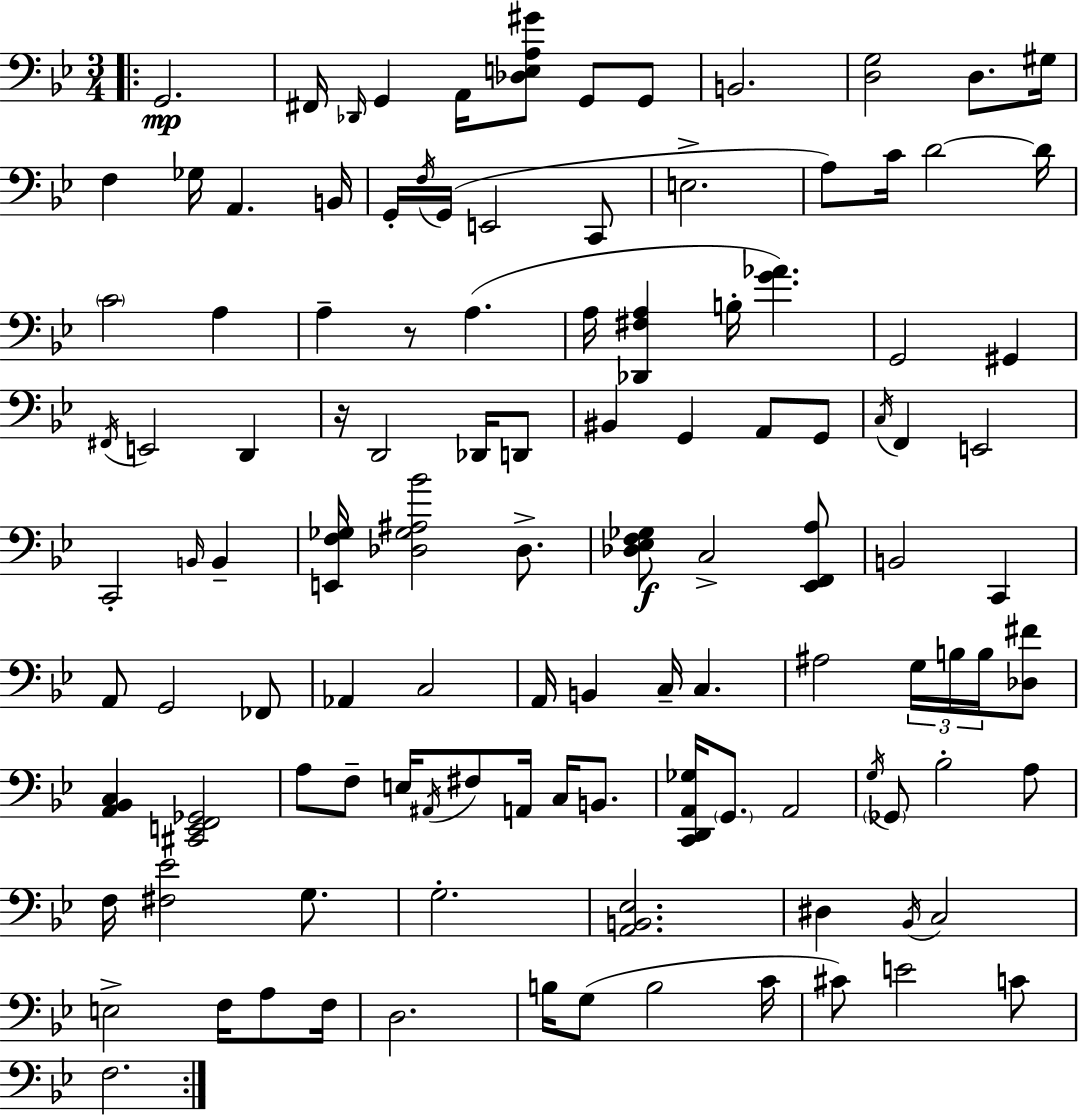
{
  \clef bass
  \numericTimeSignature
  \time 3/4
  \key bes \major
  \repeat volta 2 { \bar ".|:" g,2.\mp | fis,16 \grace { des,16 } g,4 a,16 <des e a gis'>8 g,8 g,8 | b,2. | <d g>2 d8. gis16 | \break f4 ges16 a,4. b,16 | g,16-. \acciaccatura { f16 }( g,16 e,2 c,8 | e2.-> | a8) c'16 d'2~ d'16 | \break \parenthesize c'2 a4 | a4-- r8 a4.( | a16 <des, fis a>4 b16-. <g' aes'>4.) | g,2 gis,4 | \break \acciaccatura { fis,16 } e,2 d,4 | r16 d,2 des,16 d,8 | bis,4 g,4 a,8 g,8 | \acciaccatura { c16 } f,4 e,2 | \break c,2-. \grace { b,16 } b,4-- | <e, f ges>16 <des ges ais bes'>2 des8.-> | <des ees f ges>8\f c2-> <ees, f, a>8 | b,2 c,4 | \break a,8 g,2 fes,8 | aes,4 c2 | a,16 b,4 c16-- c4. | ais2 \tuplet 3/2 { g16 b16 b16 } <des fis'>8 | \break <a, bes, c>4 <cis, e, f, ges,>2 | a8 f8-- e16 \acciaccatura { ais,16 } fis8 a,16 c16 b,8. | <c, d, a, ges>16 \parenthesize g,8. a,2 | \acciaccatura { g16 } \parenthesize ges,8 bes2-. a8 | \break f16 <fis ees'>2 g8. | g2.-. | <a, b, ees>2. | dis4 \acciaccatura { bes,16 } c2 | \break e2-> f16 a8 f16 | d2. | b16 g8( b2 c'16 | cis'8) e'2 c'8 | \break f2. | }
}